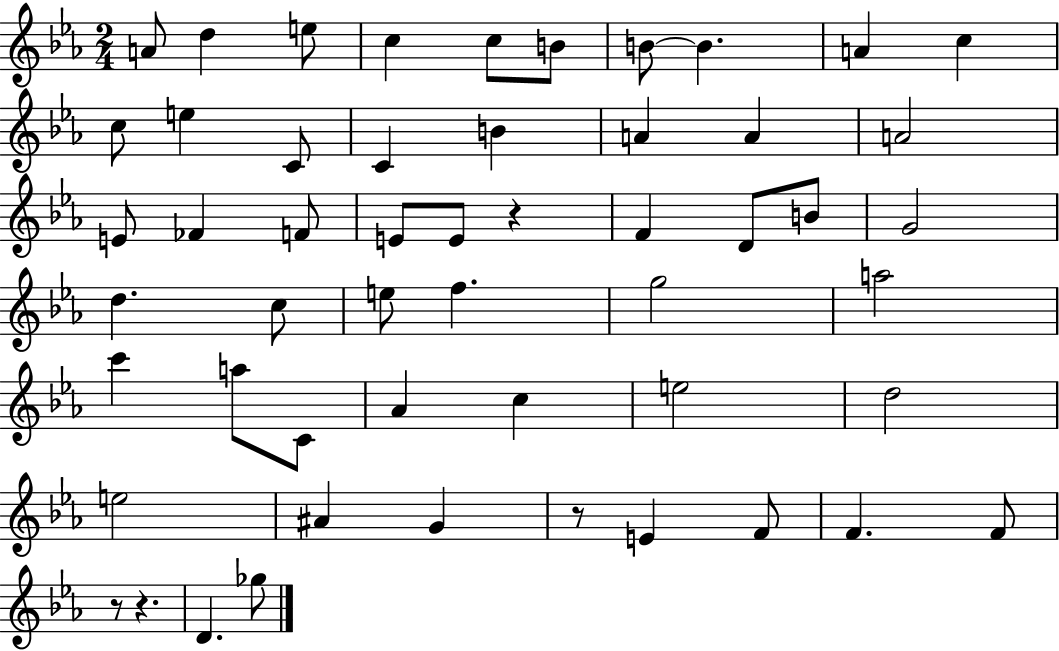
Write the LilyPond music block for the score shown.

{
  \clef treble
  \numericTimeSignature
  \time 2/4
  \key ees \major
  a'8 d''4 e''8 | c''4 c''8 b'8 | b'8~ b'4. | a'4 c''4 | \break c''8 e''4 c'8 | c'4 b'4 | a'4 a'4 | a'2 | \break e'8 fes'4 f'8 | e'8 e'8 r4 | f'4 d'8 b'8 | g'2 | \break d''4. c''8 | e''8 f''4. | g''2 | a''2 | \break c'''4 a''8 c'8 | aes'4 c''4 | e''2 | d''2 | \break e''2 | ais'4 g'4 | r8 e'4 f'8 | f'4. f'8 | \break r8 r4. | d'4. ges''8 | \bar "|."
}